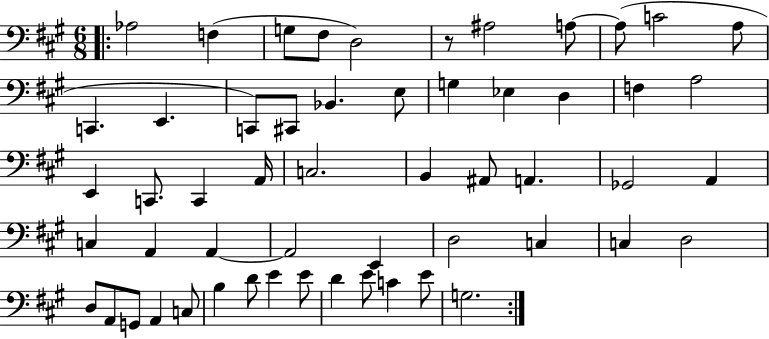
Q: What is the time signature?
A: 6/8